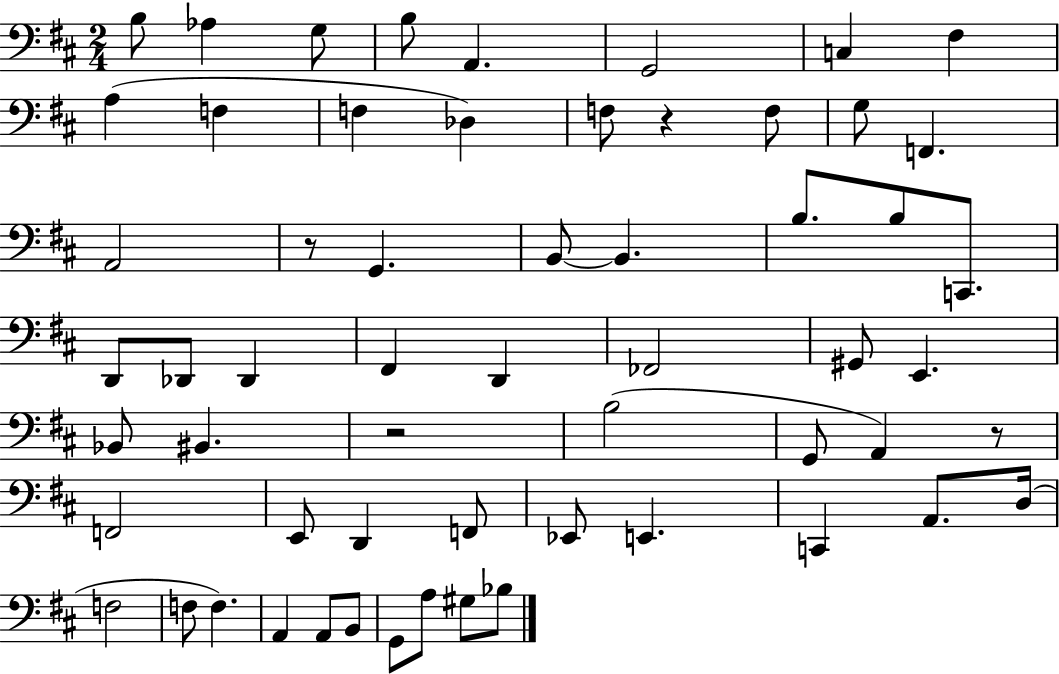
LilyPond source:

{
  \clef bass
  \numericTimeSignature
  \time 2/4
  \key d \major
  b8 aes4 g8 | b8 a,4. | g,2 | c4 fis4 | \break a4( f4 | f4 des4) | f8 r4 f8 | g8 f,4. | \break a,2 | r8 g,4. | b,8~ b,4. | b8. b8 c,8. | \break d,8 des,8 des,4 | fis,4 d,4 | fes,2 | gis,8 e,4. | \break bes,8 bis,4. | r2 | b2( | g,8 a,4) r8 | \break f,2 | e,8 d,4 f,8 | ees,8 e,4. | c,4 a,8. d16( | \break f2 | f8 f4.) | a,4 a,8 b,8 | g,8 a8 gis8 bes8 | \break \bar "|."
}